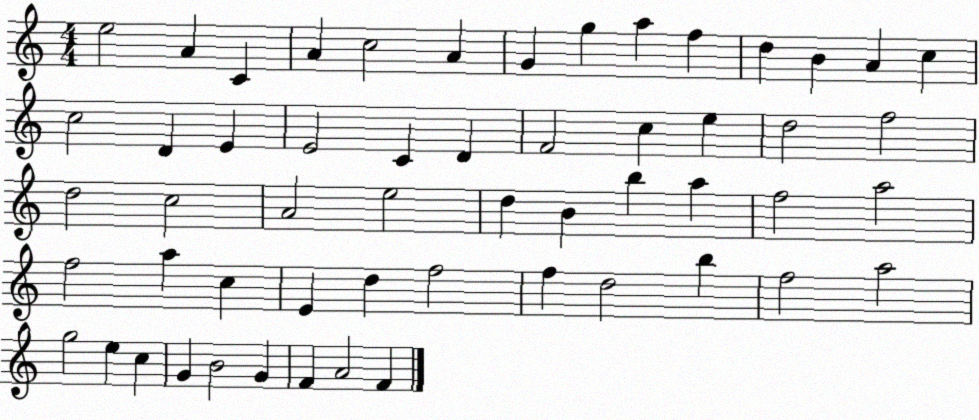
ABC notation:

X:1
T:
M:4/4
L:1/8
K:C
e4 A2 C2 | A2 c4 A2 | G2 g2 a2 f2 | d2 B2 A2 c2 |
c4 D2 E2 | E4 C2 D2 | F4 c2 e2 | d4 f4 |
d4 c4 | A4 e4 | d2 B2 b2 a2 | f4 a4 |
f4 a2 c2 | E2 d2 f4 | f2 d4 b2 | f4 a4 |
g4 e2 c2 | G2 B4 G2 | F2 A4 F2 |]